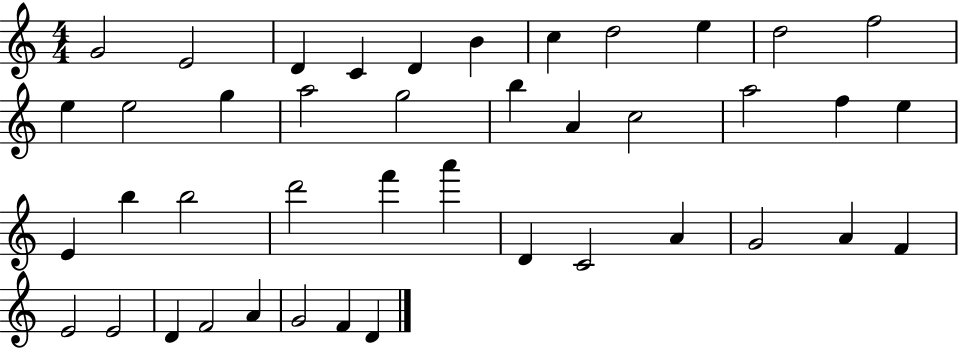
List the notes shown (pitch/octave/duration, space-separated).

G4/h E4/h D4/q C4/q D4/q B4/q C5/q D5/h E5/q D5/h F5/h E5/q E5/h G5/q A5/h G5/h B5/q A4/q C5/h A5/h F5/q E5/q E4/q B5/q B5/h D6/h F6/q A6/q D4/q C4/h A4/q G4/h A4/q F4/q E4/h E4/h D4/q F4/h A4/q G4/h F4/q D4/q